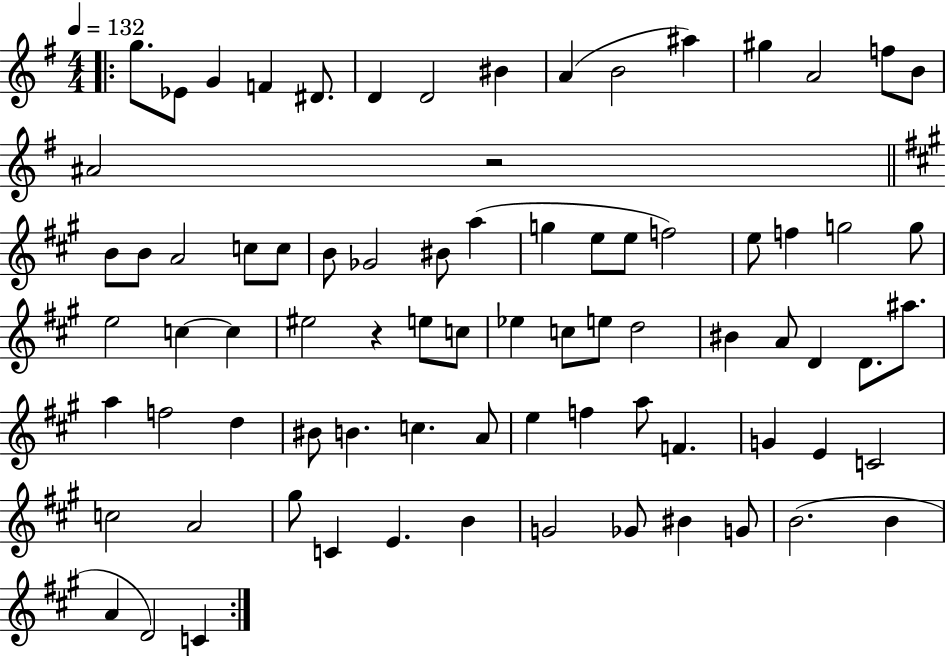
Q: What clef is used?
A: treble